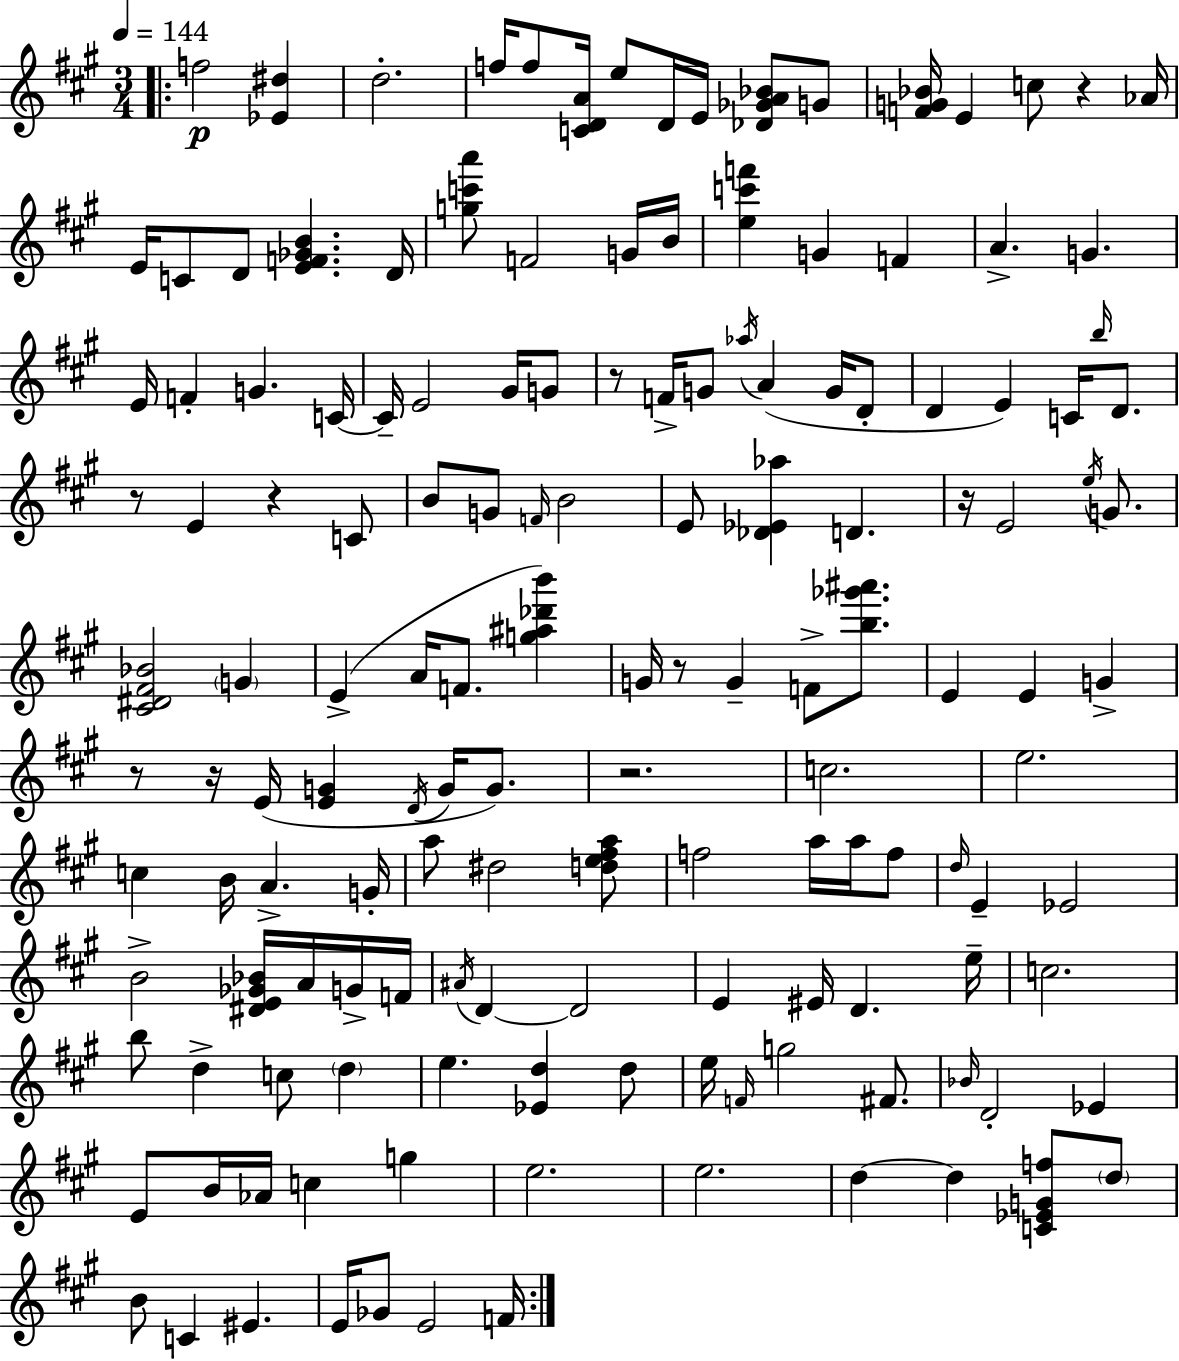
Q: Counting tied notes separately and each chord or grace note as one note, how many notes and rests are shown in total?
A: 148